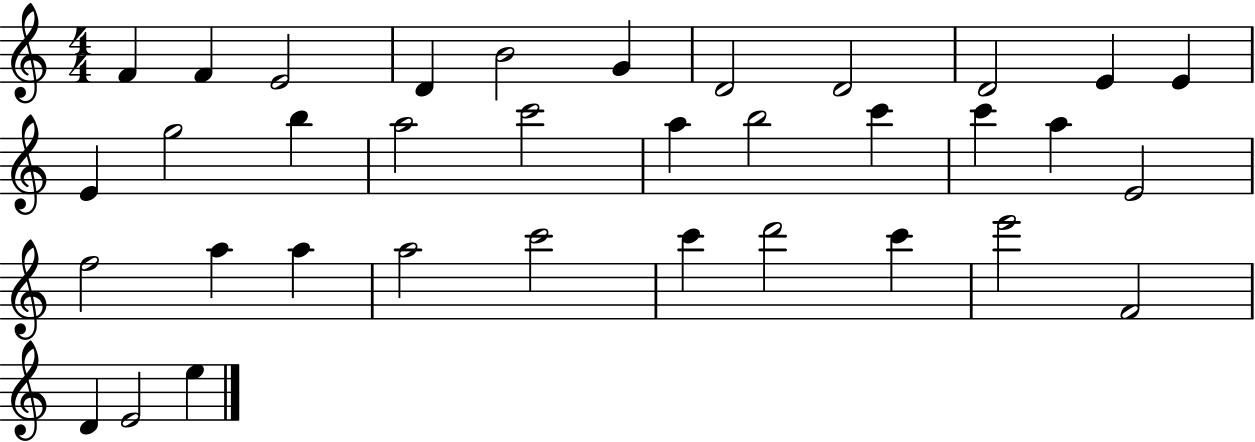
F4/q F4/q E4/h D4/q B4/h G4/q D4/h D4/h D4/h E4/q E4/q E4/q G5/h B5/q A5/h C6/h A5/q B5/h C6/q C6/q A5/q E4/h F5/h A5/q A5/q A5/h C6/h C6/q D6/h C6/q E6/h F4/h D4/q E4/h E5/q